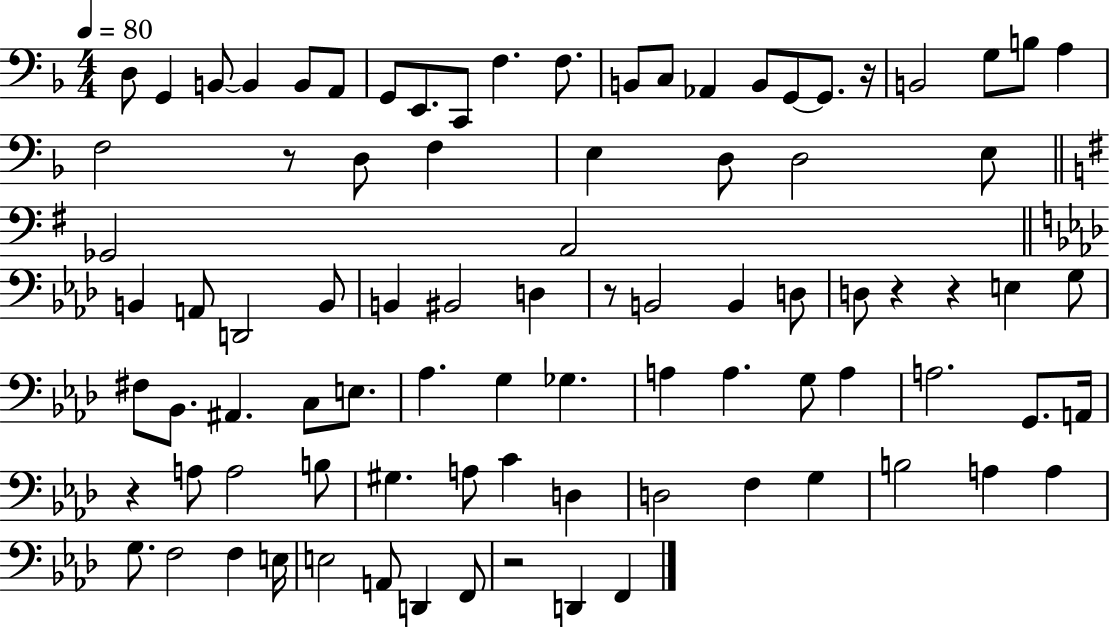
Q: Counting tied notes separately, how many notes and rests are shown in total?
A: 88